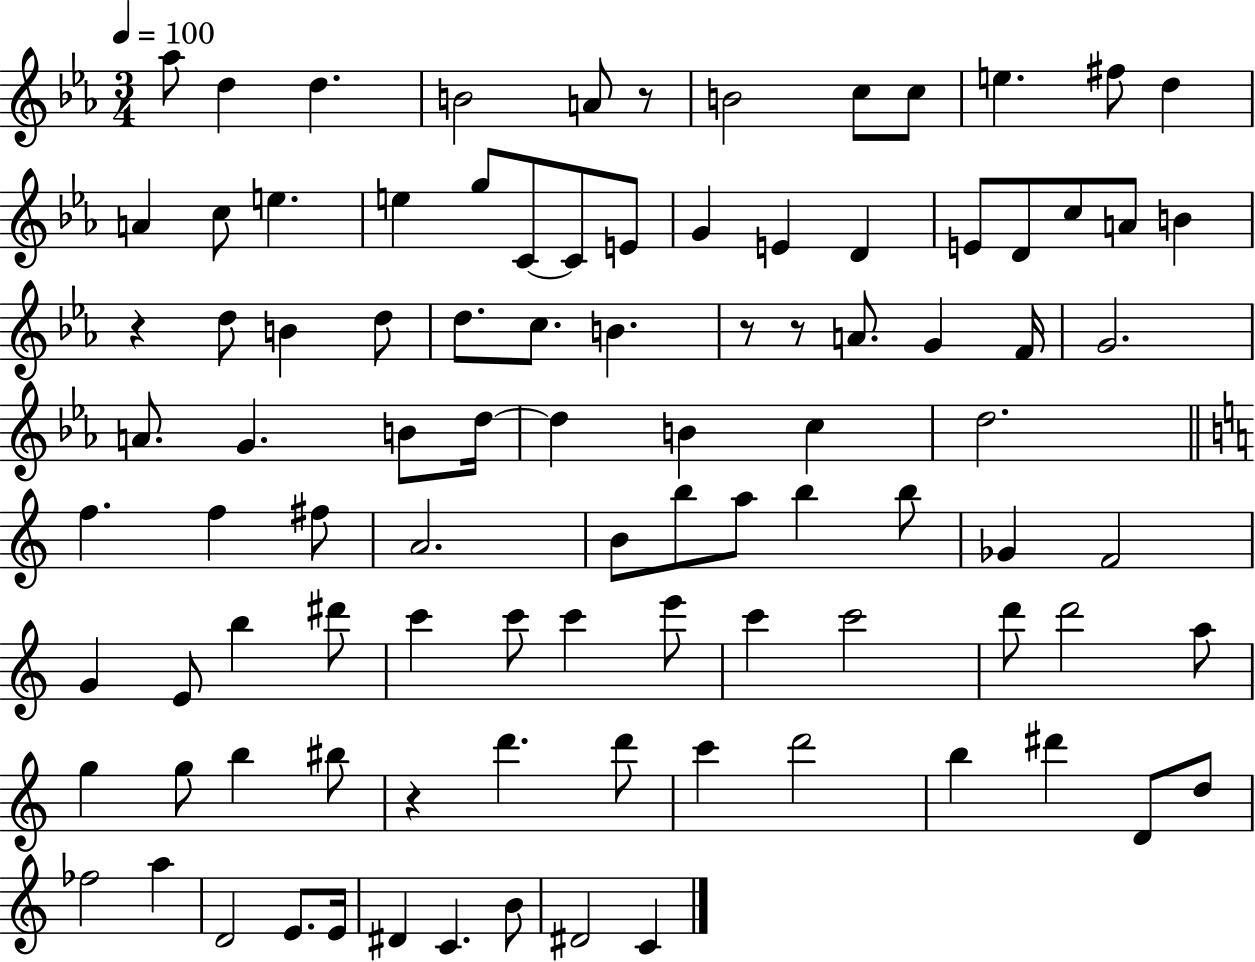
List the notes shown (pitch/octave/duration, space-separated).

Ab5/e D5/q D5/q. B4/h A4/e R/e B4/h C5/e C5/e E5/q. F#5/e D5/q A4/q C5/e E5/q. E5/q G5/e C4/e C4/e E4/e G4/q E4/q D4/q E4/e D4/e C5/e A4/e B4/q R/q D5/e B4/q D5/e D5/e. C5/e. B4/q. R/e R/e A4/e. G4/q F4/s G4/h. A4/e. G4/q. B4/e D5/s D5/q B4/q C5/q D5/h. F5/q. F5/q F#5/e A4/h. B4/e B5/e A5/e B5/q B5/e Gb4/q F4/h G4/q E4/e B5/q D#6/e C6/q C6/e C6/q E6/e C6/q C6/h D6/e D6/h A5/e G5/q G5/e B5/q B#5/e R/q D6/q. D6/e C6/q D6/h B5/q D#6/q D4/e D5/e Fb5/h A5/q D4/h E4/e. E4/s D#4/q C4/q. B4/e D#4/h C4/q